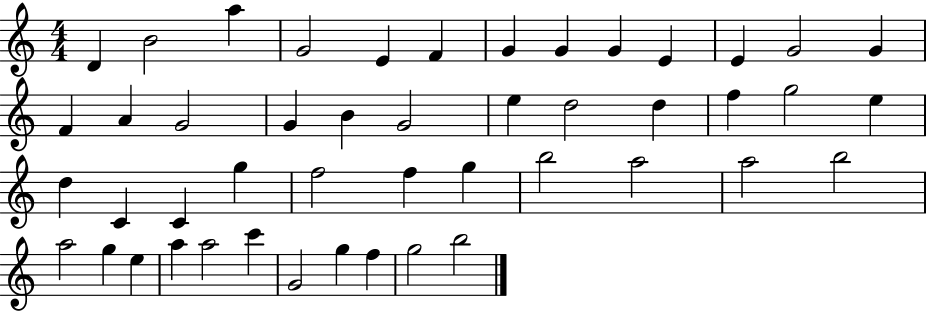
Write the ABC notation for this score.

X:1
T:
M:4/4
L:1/8
K:C
D2 B4 a2 | G4 E2 F2 | G2 G2 G2 E2 | E2 G4 G2 |
F2 A2 G4 | G2 B2 G4 | e2 d4 d2 | f2 g4 e2 |
d2 C2 C2 g2 | f4 f2 g2 | b4 a4 | a4 b4 |
a4 g2 e2 | a2 a4 c'2 | G4 g2 f2 | g4 b4 |]